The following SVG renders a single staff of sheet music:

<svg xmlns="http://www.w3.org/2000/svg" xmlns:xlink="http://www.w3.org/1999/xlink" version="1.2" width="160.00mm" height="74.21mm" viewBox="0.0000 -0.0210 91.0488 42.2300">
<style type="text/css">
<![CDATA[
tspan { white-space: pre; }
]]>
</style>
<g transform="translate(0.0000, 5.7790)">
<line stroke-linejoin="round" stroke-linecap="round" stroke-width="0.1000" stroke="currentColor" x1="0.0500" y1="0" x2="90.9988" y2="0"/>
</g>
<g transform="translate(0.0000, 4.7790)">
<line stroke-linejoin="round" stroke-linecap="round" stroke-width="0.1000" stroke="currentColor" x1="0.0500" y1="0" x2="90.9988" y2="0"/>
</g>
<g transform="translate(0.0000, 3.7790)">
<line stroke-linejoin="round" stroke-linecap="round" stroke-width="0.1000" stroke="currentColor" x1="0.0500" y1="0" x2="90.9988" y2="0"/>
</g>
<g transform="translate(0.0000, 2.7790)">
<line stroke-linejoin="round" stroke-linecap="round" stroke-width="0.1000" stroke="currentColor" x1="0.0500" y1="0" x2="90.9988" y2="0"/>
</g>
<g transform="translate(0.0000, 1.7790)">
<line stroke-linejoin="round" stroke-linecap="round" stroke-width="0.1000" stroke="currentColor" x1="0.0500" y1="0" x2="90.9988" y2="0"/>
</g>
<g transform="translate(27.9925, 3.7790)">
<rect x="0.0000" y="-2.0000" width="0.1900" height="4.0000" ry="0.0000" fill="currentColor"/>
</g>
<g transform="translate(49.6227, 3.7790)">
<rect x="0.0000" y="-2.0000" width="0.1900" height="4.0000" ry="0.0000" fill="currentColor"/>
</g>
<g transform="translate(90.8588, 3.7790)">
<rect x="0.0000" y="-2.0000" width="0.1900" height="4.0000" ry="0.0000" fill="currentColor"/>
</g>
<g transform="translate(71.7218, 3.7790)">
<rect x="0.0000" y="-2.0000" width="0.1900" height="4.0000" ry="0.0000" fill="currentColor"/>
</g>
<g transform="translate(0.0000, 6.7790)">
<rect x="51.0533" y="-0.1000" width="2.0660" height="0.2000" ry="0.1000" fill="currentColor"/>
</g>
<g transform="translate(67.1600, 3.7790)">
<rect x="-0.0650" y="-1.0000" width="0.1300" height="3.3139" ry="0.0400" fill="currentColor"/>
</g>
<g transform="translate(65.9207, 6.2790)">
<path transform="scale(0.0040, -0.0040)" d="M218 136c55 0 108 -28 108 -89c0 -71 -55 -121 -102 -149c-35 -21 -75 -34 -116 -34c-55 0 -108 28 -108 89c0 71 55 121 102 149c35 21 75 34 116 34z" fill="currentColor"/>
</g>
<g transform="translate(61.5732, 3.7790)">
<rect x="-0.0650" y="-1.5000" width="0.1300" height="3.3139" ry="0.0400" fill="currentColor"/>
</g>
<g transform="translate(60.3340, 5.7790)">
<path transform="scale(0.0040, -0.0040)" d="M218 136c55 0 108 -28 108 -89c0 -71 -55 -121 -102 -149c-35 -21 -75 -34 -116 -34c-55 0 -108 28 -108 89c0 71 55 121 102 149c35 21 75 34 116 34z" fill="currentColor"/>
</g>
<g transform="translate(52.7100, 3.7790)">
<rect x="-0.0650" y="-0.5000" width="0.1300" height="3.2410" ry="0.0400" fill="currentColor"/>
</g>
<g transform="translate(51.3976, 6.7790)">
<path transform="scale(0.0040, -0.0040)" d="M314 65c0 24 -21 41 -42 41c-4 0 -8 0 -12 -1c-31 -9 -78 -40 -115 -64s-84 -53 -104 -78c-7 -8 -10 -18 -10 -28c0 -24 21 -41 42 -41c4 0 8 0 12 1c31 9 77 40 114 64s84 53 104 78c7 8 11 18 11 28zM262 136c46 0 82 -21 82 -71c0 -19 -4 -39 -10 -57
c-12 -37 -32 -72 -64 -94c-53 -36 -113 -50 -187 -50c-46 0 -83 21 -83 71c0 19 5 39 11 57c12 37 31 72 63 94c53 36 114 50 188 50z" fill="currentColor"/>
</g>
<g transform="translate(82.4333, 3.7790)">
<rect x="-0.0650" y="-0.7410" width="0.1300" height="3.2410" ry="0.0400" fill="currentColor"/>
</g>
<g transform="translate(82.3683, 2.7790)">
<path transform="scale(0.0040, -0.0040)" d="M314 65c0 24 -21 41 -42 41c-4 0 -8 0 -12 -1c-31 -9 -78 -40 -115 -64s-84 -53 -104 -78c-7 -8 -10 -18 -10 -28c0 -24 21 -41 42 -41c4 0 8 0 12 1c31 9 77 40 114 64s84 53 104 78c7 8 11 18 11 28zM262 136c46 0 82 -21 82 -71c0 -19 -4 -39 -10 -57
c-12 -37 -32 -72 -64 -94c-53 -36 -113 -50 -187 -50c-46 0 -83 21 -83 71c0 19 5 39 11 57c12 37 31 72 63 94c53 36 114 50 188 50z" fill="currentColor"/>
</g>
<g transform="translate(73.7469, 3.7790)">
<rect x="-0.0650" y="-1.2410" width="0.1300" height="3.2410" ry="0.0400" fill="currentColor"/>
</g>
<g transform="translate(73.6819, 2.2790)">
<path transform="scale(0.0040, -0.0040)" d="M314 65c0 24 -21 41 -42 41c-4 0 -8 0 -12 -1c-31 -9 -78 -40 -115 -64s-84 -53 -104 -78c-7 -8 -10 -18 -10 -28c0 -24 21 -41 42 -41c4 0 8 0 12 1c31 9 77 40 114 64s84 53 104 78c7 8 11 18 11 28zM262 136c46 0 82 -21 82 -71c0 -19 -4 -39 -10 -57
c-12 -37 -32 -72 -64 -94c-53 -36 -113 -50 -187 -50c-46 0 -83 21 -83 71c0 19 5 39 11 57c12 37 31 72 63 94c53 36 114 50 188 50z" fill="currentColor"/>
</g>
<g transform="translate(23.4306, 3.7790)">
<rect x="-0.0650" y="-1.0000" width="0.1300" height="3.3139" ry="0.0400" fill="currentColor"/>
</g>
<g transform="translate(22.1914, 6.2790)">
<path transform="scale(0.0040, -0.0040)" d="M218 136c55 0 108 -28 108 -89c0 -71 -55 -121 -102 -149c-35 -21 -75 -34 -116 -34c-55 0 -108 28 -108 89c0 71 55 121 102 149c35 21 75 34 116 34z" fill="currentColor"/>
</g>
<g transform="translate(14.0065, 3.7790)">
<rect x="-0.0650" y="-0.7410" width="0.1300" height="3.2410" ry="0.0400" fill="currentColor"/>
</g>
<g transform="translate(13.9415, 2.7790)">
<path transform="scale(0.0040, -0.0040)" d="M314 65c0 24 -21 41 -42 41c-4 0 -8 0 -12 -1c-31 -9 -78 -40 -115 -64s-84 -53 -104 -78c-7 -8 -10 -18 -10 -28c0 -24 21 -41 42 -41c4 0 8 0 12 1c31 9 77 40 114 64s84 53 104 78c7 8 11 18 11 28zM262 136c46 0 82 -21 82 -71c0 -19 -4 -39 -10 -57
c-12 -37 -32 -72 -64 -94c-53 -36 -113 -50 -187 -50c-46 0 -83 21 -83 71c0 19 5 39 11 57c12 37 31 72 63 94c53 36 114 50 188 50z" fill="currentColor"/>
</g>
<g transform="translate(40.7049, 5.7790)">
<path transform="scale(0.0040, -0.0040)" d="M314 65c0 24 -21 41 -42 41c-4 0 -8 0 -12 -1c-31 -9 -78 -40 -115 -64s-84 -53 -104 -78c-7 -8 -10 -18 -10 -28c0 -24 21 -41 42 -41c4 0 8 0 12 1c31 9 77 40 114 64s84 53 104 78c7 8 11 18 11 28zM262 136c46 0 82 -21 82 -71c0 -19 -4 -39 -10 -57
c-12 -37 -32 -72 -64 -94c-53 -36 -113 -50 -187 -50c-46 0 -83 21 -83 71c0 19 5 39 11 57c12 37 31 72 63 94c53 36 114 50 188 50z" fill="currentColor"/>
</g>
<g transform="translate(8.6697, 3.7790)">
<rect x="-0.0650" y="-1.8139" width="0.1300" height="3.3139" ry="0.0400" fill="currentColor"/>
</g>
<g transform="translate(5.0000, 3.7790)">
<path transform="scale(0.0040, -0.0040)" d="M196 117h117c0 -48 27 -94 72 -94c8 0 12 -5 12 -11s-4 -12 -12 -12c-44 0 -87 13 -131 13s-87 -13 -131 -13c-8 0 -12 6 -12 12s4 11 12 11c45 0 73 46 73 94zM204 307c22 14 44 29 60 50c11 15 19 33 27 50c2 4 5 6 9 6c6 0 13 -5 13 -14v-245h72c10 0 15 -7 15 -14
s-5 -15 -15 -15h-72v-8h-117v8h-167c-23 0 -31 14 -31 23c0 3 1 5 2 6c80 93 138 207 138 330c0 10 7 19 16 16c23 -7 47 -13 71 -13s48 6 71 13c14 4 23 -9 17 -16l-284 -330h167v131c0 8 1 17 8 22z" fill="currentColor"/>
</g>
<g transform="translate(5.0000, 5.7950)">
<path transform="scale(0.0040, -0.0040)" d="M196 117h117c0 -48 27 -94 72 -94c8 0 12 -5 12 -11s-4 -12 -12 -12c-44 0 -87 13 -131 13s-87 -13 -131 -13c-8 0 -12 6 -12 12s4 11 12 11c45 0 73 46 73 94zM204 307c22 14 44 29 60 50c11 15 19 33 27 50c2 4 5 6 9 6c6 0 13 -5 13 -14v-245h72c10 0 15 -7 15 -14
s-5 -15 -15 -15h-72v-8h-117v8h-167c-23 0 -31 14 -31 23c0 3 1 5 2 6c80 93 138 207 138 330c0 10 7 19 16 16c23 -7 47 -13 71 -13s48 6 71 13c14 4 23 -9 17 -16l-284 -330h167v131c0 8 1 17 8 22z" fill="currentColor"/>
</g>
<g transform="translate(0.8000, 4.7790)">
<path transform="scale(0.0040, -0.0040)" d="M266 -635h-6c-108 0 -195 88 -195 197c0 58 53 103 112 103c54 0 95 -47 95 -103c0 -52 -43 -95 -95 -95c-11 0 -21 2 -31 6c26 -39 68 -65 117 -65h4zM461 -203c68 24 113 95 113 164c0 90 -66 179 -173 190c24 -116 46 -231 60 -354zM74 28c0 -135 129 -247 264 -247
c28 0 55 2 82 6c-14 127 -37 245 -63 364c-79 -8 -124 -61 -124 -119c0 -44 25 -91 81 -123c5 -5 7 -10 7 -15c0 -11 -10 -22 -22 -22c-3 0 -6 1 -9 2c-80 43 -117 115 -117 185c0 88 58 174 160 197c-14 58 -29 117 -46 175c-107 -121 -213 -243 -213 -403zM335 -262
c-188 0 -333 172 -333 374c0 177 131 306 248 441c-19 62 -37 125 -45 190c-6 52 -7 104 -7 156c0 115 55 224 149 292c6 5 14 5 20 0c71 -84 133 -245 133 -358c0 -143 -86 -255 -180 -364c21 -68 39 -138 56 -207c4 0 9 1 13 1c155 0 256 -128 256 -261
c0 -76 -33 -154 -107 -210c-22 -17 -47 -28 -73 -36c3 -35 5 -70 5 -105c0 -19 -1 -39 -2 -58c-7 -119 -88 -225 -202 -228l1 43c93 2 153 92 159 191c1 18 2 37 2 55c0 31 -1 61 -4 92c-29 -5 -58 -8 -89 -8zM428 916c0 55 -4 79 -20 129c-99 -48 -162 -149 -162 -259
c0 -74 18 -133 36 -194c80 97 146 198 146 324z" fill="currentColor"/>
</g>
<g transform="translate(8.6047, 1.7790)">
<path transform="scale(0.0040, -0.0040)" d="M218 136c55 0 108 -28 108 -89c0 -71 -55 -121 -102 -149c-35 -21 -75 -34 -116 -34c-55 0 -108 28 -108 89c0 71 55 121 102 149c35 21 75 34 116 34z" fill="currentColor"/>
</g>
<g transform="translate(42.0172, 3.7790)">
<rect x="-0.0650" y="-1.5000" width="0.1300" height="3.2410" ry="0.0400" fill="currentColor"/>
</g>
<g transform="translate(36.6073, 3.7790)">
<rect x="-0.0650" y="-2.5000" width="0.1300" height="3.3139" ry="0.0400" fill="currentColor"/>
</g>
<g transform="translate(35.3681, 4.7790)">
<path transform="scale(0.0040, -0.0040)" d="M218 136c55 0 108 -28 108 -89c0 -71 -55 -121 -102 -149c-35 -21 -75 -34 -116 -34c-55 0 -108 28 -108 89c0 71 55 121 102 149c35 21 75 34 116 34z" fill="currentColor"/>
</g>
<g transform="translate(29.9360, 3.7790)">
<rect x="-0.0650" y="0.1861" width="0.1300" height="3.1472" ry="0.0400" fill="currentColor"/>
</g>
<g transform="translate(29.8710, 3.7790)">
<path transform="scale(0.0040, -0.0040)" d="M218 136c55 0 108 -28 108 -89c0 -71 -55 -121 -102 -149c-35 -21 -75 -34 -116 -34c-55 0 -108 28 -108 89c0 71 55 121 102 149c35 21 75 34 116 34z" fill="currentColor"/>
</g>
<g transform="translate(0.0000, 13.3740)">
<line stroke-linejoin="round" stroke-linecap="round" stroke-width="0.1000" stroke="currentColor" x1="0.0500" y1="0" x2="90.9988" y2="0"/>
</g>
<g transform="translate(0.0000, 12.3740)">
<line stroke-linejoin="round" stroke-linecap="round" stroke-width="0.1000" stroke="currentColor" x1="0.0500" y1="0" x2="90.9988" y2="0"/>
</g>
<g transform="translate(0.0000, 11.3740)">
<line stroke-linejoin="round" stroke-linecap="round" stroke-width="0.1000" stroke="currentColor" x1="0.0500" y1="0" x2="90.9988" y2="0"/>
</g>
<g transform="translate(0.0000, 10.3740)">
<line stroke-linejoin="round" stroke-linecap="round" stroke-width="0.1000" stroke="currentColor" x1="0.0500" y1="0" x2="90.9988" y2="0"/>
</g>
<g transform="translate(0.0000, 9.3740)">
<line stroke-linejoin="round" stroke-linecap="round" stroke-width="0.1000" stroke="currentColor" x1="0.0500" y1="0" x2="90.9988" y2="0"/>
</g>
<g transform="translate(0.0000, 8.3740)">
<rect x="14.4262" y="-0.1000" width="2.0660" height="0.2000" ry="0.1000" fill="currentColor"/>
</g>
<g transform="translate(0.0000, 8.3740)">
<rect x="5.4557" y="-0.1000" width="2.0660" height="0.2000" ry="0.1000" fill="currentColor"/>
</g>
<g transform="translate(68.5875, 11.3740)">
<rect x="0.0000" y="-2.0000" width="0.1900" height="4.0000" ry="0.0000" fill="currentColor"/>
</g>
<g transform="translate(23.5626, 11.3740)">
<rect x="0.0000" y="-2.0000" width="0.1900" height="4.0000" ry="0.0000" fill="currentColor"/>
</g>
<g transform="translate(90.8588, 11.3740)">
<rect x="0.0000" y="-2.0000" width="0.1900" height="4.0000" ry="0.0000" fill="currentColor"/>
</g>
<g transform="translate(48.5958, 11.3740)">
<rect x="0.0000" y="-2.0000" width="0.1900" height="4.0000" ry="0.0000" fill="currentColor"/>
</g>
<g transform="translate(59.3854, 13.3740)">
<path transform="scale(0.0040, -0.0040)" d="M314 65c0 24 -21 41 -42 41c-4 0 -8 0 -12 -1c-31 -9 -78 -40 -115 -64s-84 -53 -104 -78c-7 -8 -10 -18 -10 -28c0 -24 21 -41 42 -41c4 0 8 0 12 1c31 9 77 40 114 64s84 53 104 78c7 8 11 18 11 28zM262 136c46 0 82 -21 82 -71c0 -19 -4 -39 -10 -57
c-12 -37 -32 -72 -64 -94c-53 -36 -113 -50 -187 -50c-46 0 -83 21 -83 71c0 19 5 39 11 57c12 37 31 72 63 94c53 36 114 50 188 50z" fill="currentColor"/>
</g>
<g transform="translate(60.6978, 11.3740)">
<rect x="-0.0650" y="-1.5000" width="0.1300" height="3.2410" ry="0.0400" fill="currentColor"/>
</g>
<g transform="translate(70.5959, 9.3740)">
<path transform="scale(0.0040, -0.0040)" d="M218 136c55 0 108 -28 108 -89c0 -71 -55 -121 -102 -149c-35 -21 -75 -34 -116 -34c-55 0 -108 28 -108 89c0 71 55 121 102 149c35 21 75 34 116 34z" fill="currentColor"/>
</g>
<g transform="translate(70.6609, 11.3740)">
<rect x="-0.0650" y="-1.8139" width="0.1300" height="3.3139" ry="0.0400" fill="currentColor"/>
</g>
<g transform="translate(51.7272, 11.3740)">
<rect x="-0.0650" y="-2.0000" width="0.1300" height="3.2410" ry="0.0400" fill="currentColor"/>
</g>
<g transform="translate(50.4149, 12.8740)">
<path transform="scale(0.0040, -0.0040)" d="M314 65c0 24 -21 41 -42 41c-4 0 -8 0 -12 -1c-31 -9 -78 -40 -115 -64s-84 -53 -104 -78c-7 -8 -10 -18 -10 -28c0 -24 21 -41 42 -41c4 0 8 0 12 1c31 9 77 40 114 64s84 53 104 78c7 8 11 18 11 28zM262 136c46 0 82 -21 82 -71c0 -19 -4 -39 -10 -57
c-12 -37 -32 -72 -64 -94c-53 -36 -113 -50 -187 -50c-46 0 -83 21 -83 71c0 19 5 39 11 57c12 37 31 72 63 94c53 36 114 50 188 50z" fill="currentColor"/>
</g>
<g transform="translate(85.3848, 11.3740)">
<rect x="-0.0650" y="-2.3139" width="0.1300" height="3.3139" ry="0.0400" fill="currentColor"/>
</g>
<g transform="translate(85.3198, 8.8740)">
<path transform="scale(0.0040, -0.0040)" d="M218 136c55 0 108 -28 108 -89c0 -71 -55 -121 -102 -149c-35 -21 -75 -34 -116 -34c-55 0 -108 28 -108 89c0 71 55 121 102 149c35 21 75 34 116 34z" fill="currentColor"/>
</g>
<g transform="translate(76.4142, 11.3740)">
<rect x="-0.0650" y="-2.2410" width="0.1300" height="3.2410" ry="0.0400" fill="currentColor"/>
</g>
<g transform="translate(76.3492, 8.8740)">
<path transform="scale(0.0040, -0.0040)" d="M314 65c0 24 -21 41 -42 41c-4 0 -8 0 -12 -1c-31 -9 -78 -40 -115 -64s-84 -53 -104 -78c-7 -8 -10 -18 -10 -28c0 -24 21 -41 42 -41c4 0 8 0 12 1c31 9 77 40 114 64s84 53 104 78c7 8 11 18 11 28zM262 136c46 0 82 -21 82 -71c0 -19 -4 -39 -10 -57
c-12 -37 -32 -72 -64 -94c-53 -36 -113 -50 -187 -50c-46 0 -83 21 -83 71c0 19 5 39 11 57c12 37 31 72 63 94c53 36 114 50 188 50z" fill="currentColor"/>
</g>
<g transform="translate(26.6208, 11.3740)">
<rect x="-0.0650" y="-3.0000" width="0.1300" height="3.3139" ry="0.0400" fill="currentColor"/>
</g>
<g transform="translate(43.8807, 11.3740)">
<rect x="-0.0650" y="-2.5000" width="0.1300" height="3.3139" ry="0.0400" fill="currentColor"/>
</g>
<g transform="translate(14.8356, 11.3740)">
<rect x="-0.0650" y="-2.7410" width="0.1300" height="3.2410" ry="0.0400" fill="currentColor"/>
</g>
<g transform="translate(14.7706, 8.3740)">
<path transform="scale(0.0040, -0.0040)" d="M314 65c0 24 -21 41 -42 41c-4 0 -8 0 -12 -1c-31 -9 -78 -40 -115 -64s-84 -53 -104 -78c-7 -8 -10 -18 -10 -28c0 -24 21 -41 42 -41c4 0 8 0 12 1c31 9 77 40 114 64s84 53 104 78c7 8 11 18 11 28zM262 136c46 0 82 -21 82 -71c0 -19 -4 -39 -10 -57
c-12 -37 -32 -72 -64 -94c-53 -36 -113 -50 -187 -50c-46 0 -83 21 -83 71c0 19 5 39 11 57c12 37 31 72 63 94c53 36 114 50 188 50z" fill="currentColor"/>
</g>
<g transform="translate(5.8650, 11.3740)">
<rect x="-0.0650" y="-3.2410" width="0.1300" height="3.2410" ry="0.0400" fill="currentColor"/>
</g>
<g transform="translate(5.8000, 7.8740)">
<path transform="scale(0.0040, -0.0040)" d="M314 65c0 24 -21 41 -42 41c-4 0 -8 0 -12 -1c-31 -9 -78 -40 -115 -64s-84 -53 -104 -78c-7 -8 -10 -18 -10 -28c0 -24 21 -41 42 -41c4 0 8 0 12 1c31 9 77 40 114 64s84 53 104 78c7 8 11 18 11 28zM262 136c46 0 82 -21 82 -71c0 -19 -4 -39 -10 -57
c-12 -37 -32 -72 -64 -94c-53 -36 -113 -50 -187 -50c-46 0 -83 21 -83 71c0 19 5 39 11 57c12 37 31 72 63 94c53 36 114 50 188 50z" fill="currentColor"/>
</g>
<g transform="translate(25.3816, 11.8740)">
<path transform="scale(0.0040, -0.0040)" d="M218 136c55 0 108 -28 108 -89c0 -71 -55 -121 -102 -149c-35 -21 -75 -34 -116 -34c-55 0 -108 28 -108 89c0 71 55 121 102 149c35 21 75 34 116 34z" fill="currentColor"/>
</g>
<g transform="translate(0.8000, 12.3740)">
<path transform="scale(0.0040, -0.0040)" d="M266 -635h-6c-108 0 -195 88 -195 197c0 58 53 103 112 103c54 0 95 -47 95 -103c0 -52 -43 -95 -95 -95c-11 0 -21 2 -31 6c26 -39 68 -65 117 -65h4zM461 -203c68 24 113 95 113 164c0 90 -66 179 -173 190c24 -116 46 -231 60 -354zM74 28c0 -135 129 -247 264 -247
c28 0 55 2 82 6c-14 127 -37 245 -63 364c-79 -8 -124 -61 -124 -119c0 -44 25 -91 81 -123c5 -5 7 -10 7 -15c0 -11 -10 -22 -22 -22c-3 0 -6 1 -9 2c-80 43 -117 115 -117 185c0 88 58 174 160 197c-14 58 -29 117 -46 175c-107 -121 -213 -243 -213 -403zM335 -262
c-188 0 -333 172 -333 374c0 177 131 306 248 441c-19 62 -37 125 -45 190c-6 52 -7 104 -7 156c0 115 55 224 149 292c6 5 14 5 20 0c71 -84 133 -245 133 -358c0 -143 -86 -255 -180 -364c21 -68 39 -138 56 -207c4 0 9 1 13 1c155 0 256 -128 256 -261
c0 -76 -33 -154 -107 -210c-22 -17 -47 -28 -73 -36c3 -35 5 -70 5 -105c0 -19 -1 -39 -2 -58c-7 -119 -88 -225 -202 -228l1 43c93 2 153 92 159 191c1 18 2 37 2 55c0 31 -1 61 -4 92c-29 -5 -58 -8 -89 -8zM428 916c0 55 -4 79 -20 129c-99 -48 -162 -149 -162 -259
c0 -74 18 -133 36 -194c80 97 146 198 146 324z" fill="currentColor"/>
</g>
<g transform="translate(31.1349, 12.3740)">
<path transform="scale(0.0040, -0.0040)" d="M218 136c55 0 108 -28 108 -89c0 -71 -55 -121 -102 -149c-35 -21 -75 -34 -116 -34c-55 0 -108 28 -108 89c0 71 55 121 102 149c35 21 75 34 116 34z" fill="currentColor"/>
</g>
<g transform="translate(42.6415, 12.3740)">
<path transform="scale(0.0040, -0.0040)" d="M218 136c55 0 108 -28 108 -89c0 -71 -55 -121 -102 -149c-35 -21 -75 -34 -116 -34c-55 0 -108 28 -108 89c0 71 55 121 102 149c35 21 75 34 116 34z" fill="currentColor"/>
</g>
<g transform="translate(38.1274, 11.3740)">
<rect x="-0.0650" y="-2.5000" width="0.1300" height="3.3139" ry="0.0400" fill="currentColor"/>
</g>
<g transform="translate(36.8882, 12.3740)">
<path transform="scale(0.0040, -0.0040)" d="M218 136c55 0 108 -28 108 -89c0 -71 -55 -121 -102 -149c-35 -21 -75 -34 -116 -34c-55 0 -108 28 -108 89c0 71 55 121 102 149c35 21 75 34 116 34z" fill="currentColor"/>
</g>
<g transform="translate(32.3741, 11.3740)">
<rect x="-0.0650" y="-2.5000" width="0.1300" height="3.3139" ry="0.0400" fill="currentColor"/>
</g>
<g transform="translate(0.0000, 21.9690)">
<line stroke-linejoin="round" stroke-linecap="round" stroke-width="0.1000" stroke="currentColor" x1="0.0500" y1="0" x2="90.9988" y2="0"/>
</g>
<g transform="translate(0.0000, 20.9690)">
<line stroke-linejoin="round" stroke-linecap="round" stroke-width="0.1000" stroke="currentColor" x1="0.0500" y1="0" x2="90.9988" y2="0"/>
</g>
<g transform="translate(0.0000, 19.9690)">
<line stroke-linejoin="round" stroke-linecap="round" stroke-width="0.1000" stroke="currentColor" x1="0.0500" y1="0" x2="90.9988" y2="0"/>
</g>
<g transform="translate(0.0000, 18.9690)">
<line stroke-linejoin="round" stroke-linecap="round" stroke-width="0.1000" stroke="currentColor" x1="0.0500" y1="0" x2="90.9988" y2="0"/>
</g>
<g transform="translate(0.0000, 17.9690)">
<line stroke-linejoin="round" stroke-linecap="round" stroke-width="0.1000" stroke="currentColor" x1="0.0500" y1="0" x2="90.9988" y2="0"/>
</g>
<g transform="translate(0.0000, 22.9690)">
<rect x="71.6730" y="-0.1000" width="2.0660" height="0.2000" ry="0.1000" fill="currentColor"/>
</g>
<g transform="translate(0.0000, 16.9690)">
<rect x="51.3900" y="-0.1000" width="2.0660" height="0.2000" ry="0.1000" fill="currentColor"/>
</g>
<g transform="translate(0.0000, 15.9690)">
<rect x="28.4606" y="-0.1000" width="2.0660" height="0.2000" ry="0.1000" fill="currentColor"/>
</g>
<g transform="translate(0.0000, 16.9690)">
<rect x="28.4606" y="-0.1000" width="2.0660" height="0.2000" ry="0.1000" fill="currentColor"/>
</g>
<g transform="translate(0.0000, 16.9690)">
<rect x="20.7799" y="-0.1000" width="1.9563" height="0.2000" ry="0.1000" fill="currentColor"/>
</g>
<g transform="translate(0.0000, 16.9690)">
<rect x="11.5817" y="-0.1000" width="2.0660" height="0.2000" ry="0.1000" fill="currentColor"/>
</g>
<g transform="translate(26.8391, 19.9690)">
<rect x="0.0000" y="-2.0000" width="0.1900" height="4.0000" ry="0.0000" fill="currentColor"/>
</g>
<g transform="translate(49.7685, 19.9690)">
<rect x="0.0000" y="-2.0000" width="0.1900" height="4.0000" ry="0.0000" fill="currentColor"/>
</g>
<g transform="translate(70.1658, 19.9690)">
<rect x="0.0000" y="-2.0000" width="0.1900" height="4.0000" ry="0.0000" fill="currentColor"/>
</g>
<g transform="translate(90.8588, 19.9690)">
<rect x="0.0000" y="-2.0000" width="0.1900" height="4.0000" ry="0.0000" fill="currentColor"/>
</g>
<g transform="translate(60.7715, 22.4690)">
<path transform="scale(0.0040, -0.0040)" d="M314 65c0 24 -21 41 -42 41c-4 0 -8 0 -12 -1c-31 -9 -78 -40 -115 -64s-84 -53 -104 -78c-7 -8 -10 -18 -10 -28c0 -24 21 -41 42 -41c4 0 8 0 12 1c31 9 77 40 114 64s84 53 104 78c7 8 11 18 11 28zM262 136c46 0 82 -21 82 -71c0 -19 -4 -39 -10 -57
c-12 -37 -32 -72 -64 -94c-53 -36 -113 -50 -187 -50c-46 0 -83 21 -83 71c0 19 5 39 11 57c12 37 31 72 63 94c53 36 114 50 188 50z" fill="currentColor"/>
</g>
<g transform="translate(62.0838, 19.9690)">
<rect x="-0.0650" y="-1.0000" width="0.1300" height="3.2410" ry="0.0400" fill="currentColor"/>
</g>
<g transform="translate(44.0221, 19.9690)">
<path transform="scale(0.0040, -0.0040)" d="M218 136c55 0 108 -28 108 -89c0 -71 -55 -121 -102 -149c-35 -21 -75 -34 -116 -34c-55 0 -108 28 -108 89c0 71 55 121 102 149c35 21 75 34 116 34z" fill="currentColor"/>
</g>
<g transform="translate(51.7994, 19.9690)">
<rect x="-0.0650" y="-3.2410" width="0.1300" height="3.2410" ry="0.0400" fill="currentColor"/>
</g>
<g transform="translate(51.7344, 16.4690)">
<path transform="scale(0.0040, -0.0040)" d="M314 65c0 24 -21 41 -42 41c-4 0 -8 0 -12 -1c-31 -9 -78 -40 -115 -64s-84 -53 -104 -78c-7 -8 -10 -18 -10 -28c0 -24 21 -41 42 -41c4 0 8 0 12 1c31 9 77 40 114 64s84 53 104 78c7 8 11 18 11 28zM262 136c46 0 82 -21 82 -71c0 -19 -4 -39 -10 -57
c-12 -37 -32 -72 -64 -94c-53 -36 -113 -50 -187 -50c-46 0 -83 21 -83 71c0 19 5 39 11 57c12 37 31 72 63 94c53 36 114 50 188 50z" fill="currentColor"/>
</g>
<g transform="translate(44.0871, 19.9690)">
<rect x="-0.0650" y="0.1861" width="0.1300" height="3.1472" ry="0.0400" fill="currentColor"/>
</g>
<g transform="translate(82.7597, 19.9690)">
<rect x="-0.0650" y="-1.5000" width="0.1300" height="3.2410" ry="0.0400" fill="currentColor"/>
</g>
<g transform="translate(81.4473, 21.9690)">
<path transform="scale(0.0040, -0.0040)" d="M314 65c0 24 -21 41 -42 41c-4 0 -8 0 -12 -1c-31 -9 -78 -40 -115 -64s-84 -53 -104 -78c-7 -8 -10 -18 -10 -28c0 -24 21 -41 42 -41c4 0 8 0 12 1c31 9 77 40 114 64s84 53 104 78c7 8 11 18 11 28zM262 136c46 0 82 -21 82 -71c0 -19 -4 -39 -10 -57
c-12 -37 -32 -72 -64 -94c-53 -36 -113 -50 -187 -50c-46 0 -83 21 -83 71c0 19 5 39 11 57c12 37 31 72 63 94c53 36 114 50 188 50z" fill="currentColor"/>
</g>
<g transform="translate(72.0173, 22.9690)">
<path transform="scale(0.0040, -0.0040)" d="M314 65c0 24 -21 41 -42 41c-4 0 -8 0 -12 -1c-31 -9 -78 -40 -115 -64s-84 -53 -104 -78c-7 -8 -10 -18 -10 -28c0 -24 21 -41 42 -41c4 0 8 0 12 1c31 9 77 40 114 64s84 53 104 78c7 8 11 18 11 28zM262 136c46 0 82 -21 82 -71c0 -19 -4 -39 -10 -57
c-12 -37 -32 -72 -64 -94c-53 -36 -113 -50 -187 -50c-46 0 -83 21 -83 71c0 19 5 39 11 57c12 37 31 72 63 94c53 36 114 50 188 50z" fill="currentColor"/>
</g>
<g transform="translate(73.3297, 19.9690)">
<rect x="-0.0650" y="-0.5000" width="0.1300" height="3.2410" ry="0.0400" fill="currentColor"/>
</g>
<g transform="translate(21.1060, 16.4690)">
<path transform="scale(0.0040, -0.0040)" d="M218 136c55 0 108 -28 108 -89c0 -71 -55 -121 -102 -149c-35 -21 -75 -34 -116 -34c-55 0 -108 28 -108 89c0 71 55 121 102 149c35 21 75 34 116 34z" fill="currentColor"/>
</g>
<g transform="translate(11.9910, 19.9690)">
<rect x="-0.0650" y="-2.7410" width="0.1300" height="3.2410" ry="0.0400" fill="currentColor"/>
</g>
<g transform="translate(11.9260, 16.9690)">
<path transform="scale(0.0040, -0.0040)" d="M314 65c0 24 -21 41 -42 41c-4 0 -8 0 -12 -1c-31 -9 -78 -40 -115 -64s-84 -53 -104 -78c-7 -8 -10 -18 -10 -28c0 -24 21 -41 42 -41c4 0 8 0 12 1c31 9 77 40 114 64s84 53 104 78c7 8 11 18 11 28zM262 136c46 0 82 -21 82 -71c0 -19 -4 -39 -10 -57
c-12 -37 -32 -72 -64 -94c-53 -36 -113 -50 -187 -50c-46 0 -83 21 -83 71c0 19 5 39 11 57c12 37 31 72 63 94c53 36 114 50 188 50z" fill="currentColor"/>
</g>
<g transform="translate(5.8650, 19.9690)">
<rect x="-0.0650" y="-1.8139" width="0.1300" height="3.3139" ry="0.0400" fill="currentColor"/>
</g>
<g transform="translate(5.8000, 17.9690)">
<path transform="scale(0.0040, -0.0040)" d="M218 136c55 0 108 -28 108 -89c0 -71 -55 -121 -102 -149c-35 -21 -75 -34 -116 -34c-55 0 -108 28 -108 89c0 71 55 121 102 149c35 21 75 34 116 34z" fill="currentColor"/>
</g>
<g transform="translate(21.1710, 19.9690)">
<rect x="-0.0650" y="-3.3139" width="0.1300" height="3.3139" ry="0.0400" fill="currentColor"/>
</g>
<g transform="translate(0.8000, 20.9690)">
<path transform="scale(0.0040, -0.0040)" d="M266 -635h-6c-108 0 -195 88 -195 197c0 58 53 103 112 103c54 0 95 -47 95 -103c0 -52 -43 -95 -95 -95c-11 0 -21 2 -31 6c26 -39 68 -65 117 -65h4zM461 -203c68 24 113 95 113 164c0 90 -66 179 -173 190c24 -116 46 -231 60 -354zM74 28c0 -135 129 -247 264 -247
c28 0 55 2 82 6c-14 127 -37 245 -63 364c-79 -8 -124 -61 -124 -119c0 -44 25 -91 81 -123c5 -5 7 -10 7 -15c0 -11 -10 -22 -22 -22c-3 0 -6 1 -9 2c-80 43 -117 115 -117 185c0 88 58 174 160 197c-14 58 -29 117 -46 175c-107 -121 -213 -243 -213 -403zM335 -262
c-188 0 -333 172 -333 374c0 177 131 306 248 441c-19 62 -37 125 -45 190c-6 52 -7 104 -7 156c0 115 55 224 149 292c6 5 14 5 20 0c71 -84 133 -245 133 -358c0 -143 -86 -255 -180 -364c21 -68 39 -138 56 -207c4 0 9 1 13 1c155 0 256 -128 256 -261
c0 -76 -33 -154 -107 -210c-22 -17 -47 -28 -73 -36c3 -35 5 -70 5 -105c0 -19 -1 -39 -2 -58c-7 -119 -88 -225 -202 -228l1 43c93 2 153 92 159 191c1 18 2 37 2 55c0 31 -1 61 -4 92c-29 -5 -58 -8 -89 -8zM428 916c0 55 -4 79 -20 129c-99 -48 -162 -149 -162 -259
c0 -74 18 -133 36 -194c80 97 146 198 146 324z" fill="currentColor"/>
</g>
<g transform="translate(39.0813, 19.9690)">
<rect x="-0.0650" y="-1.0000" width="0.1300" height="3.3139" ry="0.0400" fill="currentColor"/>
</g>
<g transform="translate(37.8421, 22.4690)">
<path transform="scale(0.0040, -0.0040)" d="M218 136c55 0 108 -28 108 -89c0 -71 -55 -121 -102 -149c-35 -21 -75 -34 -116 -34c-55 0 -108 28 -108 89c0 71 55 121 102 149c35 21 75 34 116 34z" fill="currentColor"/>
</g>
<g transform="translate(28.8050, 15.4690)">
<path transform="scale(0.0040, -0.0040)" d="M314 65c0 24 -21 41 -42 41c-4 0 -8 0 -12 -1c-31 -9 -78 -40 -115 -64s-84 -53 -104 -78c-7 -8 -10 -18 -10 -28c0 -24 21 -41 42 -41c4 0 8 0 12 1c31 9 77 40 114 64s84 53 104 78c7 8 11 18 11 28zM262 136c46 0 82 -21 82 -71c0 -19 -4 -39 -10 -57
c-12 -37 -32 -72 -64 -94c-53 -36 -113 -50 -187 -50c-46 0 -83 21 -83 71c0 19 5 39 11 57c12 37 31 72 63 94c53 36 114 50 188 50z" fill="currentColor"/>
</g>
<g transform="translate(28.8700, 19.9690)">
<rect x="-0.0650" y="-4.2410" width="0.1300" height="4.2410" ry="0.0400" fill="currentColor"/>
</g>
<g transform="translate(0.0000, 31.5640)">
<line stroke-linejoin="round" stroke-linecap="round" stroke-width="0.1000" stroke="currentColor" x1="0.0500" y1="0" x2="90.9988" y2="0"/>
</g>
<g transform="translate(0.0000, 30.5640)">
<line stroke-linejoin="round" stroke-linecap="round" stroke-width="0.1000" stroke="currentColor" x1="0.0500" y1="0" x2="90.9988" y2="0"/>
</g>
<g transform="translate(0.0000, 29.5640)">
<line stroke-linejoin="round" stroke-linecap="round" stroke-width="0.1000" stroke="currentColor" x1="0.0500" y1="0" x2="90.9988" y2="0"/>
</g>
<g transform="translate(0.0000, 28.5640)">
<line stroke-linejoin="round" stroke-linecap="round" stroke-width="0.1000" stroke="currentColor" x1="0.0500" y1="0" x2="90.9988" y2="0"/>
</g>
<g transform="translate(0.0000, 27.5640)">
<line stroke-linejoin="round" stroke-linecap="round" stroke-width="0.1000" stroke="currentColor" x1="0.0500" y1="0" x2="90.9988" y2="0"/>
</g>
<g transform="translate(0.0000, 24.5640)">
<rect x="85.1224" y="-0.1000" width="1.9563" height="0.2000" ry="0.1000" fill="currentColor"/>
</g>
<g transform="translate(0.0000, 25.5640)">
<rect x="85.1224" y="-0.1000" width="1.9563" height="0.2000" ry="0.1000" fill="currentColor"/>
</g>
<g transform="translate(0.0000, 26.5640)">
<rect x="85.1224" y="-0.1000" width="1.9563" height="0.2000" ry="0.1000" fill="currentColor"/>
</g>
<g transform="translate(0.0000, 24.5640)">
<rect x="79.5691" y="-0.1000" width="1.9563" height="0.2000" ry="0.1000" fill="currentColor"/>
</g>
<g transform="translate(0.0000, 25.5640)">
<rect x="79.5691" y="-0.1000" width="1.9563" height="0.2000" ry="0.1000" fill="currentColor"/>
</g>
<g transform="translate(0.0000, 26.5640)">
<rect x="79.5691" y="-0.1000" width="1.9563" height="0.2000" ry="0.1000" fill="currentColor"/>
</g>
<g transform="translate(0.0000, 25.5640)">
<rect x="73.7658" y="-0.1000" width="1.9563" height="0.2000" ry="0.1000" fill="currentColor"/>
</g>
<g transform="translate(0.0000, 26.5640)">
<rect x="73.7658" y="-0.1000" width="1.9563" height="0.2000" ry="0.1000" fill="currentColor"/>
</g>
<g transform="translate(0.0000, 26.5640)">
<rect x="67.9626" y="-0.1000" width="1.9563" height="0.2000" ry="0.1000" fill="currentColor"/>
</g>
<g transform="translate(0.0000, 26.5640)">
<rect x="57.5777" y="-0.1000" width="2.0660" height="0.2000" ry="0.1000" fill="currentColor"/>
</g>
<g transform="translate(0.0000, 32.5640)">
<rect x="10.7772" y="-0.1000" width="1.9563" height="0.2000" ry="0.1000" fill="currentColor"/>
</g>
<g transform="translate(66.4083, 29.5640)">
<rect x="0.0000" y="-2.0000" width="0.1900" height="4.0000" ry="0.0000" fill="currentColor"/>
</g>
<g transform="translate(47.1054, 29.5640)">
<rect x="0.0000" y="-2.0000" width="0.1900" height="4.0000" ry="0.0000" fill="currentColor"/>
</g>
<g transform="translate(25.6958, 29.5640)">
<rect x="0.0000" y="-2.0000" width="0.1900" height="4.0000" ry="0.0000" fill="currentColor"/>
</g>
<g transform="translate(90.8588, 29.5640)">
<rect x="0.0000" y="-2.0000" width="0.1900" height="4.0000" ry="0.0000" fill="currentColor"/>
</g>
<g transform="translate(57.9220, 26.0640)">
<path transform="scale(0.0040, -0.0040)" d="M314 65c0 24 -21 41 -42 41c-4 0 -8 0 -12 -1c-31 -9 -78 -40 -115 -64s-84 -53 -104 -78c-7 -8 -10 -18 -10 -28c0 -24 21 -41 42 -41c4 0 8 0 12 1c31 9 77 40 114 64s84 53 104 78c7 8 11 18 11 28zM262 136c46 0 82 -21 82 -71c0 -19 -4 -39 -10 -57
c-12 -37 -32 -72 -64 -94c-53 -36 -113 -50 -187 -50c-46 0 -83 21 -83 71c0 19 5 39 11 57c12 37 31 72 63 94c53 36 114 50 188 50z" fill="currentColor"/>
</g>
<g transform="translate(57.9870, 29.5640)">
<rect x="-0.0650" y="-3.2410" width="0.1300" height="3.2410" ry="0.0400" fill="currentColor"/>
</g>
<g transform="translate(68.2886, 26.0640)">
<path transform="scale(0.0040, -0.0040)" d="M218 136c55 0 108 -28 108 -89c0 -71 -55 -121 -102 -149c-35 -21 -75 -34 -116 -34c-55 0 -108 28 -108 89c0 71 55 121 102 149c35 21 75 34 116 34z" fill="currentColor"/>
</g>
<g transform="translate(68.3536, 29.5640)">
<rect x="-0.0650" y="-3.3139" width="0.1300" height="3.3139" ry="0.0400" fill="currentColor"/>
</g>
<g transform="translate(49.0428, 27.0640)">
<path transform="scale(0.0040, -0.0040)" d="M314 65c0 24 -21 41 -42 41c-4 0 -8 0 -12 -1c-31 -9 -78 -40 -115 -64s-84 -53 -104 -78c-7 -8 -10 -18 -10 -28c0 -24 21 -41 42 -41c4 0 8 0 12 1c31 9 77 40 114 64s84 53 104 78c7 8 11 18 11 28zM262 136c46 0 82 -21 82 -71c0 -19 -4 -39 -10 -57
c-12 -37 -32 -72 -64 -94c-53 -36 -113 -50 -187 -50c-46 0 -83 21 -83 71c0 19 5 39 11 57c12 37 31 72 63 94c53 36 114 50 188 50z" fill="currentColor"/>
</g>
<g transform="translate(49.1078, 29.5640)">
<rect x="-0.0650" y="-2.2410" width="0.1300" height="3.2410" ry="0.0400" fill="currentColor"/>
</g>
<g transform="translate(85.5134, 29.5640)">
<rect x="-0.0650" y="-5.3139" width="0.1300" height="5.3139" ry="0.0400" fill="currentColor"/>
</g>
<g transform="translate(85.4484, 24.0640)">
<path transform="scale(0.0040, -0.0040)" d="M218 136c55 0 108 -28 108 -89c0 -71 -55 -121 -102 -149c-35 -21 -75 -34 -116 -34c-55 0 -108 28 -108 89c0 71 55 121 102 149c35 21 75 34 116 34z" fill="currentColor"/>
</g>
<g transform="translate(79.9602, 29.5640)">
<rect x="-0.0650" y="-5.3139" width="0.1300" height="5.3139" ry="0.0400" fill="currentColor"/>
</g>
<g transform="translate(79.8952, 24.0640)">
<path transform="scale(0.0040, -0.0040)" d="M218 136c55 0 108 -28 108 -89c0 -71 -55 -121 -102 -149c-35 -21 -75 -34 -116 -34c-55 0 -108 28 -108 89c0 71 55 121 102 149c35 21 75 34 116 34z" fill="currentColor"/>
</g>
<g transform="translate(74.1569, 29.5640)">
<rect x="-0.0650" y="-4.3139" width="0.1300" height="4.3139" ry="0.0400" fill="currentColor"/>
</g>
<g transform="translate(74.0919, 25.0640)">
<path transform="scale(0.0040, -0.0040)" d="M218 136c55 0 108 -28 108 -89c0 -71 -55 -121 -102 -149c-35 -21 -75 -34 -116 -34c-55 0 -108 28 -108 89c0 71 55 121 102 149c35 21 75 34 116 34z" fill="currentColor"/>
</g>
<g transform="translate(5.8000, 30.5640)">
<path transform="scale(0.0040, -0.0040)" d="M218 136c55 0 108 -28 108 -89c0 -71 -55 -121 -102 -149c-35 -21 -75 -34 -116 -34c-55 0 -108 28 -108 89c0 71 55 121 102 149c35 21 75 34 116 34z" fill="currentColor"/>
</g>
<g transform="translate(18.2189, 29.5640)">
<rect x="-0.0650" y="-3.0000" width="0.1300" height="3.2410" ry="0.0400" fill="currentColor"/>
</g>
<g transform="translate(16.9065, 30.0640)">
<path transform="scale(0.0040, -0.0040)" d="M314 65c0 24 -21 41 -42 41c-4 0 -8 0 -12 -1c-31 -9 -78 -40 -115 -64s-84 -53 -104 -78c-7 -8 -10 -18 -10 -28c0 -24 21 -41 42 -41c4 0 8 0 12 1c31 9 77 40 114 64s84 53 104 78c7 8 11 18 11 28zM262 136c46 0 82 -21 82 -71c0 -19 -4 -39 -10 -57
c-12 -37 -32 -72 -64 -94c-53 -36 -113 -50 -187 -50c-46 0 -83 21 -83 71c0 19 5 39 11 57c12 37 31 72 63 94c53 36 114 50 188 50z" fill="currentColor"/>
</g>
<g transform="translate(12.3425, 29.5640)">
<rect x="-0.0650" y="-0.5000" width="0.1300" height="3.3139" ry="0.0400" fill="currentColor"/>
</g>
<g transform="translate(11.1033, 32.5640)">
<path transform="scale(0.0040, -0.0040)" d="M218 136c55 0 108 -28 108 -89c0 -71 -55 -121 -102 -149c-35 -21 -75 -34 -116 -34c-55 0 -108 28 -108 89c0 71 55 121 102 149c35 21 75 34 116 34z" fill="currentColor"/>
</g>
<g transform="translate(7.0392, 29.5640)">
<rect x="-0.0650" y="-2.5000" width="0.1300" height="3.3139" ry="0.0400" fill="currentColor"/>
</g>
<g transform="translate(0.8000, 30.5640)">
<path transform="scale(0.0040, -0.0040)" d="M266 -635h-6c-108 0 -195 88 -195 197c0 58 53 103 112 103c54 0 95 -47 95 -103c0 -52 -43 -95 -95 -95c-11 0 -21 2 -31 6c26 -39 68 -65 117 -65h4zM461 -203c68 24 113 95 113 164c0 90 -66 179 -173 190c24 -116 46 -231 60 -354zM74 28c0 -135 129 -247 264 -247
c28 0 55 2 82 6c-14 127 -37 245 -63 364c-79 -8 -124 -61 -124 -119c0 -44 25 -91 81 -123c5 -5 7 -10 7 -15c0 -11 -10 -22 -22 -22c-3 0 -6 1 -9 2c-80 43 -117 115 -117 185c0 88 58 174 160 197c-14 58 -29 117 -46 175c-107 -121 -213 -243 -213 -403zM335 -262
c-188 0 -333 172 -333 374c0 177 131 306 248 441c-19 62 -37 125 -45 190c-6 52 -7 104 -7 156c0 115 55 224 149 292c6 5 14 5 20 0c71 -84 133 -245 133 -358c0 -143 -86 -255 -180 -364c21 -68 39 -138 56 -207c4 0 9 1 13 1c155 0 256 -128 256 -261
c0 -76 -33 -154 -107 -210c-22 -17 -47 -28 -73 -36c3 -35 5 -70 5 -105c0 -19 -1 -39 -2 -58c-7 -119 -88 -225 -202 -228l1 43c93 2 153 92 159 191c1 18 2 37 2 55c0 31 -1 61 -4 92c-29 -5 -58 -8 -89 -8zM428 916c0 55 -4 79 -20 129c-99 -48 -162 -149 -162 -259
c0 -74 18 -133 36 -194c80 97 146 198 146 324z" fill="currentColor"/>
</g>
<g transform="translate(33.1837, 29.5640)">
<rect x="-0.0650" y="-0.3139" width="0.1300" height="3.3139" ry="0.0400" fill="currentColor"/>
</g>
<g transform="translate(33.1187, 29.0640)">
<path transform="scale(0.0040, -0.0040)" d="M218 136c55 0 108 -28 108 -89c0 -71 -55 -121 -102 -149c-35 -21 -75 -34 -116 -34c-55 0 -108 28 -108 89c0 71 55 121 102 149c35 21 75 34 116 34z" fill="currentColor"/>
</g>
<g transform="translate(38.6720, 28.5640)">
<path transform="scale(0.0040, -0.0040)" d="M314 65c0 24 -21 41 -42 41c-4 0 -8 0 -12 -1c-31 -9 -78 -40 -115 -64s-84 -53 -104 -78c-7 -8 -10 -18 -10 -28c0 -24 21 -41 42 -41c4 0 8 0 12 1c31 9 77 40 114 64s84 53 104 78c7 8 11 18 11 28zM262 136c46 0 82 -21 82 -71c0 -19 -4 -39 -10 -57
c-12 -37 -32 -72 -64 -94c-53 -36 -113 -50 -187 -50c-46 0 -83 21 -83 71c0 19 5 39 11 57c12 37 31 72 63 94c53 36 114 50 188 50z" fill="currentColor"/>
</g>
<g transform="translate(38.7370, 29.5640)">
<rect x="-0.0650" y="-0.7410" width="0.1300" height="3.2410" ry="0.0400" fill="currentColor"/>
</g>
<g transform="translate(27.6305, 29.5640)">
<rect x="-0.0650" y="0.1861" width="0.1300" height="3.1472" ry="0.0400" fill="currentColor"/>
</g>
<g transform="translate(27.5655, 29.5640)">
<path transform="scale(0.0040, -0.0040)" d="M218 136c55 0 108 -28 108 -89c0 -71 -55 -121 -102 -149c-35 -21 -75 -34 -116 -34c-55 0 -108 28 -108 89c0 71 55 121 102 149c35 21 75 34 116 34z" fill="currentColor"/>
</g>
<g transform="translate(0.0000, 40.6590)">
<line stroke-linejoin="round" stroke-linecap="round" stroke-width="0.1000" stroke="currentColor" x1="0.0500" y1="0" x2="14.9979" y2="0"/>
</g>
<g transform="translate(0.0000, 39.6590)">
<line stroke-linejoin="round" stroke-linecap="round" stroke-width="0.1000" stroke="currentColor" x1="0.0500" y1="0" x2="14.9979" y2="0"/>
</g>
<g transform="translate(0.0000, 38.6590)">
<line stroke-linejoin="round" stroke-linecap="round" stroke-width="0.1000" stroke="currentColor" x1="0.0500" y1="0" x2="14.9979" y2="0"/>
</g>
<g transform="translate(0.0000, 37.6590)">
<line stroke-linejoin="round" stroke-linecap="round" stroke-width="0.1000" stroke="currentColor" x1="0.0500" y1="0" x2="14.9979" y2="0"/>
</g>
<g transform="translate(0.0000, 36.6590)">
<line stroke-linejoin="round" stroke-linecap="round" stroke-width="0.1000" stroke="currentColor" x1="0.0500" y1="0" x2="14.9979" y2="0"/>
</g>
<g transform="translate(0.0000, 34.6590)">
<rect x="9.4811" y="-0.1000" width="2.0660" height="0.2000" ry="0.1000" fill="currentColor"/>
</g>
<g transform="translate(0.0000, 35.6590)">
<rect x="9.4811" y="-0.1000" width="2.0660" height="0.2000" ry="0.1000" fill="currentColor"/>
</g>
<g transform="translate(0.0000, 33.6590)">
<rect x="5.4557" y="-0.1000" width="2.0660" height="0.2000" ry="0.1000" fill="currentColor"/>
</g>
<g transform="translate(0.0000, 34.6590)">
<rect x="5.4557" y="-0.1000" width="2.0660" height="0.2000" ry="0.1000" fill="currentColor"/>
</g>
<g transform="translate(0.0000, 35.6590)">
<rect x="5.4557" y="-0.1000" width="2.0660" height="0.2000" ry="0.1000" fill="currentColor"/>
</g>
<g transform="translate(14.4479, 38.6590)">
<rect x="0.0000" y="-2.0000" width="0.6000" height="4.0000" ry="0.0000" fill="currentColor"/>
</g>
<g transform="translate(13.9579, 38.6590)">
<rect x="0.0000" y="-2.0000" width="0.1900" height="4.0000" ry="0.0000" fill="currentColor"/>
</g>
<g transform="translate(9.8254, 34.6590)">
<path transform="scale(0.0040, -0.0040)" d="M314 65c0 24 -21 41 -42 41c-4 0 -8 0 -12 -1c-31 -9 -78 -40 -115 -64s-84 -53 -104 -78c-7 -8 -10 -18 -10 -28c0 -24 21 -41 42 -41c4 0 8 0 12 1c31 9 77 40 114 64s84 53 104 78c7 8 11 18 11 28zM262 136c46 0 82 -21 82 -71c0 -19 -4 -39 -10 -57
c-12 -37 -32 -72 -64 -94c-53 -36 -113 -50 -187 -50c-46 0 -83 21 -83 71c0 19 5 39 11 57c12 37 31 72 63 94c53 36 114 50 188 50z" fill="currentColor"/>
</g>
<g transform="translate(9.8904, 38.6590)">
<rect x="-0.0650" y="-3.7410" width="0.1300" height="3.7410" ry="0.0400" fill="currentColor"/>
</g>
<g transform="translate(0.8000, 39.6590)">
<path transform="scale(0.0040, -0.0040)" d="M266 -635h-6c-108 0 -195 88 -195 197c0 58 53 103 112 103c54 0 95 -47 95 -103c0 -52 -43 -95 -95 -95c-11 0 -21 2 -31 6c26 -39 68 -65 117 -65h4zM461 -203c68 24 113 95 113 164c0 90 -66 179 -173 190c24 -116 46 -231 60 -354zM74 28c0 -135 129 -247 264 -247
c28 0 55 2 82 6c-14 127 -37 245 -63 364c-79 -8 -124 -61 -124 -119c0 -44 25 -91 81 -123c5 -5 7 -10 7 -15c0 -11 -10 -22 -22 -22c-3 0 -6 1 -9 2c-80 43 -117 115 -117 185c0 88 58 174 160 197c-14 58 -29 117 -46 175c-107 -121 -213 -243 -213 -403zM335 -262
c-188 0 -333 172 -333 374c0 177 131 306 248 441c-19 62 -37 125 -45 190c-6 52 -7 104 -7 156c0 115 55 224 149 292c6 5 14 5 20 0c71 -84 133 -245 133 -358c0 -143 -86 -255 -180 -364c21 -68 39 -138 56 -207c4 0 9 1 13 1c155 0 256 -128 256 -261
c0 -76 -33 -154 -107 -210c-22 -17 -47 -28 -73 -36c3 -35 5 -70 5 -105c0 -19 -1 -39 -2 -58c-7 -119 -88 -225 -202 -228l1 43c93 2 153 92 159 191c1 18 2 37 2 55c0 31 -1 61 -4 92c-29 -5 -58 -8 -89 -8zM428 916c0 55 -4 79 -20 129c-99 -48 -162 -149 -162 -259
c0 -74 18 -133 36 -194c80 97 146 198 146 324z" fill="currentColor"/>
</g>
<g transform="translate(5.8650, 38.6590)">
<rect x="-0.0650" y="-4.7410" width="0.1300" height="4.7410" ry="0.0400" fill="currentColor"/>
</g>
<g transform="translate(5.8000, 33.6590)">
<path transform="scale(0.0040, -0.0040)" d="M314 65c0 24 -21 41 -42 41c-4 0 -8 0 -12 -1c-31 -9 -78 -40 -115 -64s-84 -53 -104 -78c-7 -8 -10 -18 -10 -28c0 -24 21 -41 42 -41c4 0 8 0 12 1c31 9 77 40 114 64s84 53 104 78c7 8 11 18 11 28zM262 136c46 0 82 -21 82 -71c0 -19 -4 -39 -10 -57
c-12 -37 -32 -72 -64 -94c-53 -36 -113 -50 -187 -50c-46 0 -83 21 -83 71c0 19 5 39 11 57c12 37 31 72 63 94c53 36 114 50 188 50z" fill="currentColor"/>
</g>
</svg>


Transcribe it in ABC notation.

X:1
T:
M:4/4
L:1/8
K:C
f2 d4 D2 | B2 G2 E4 | C4 E2 D2 | e4 d4 |
b4 a4 | A2 G2 G2 G2 | F4 E4 | f2 g4 g2 |
f2 a4 b2 | d'4 D2 B2 | b4 D4 | C4 E4 |
G2 C2 A4 | B2 c2 d4 | g4 b4 | b2 d'2 f'2 f'2 |
e'4 c'4 |]